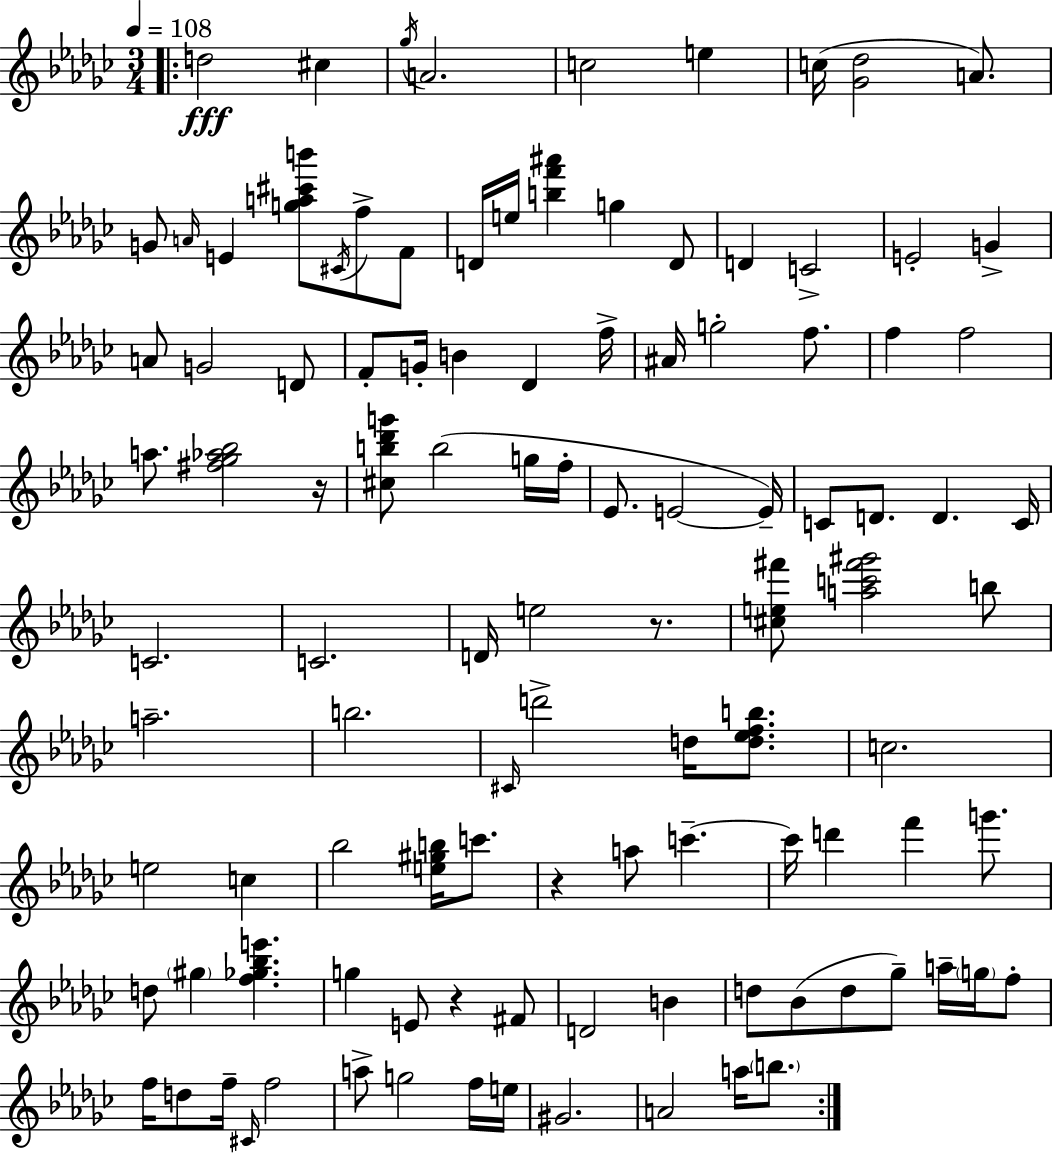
{
  \clef treble
  \numericTimeSignature
  \time 3/4
  \key ees \minor
  \tempo 4 = 108
  \repeat volta 2 { \bar ".|:" d''2\fff cis''4 | \acciaccatura { ges''16 } a'2. | c''2 e''4 | c''16( <ges' des''>2 a'8.) | \break g'8 \grace { a'16 } e'4 <g'' a'' cis''' b'''>8 \acciaccatura { cis'16 } f''8-> f'8 | d'16 e''16 <b'' f''' ais'''>4 g''4 d'8 | d'4 c'2-> | e'2-. g'4-> | \break a'8 g'2 d'8 | f'8-. g'16-. b'4 des'4 f''16-> | ais'16 g''2-. f''8. | f''4 f''2 | \break a''8. <fis'' ges'' aes'' bes''>2 r16 | <cis'' b'' des''' g'''>8 b''2( g''16 f''16-. | ees'8. e'2~ e'16--) | c'8 d'8. d'4. c'16 | \break c'2. | c'2. | d'16 e''2 r8. | <cis'' e'' fis'''>8 <a'' c''' fis''' gis'''>2 b''8 | \break a''2.-- | b''2. | \grace { cis'16 } d'''2-> d''16 <d'' ees'' f'' b''>8. | c''2. | \break e''2 c''4 | bes''2 <e'' gis'' b''>16 c'''8. | r4 a''8 c'''4.--~ | c'''16 d'''4 f'''4 g'''8. | \break d''8 \parenthesize gis''4 <f'' ges'' bes'' e'''>4. | g''4 e'8 r4 fis'8 | d'2 b'4 | d''8 bes'8( d''8 ges''8--) a''16-- \parenthesize g''16 f''8-. | \break f''16 d''8 f''16-- \grace { cis'16 } f''2 | a''8-> g''2 f''16 e''16 | gis'2. | a'2 a''16 \parenthesize b''8. | \break }
}